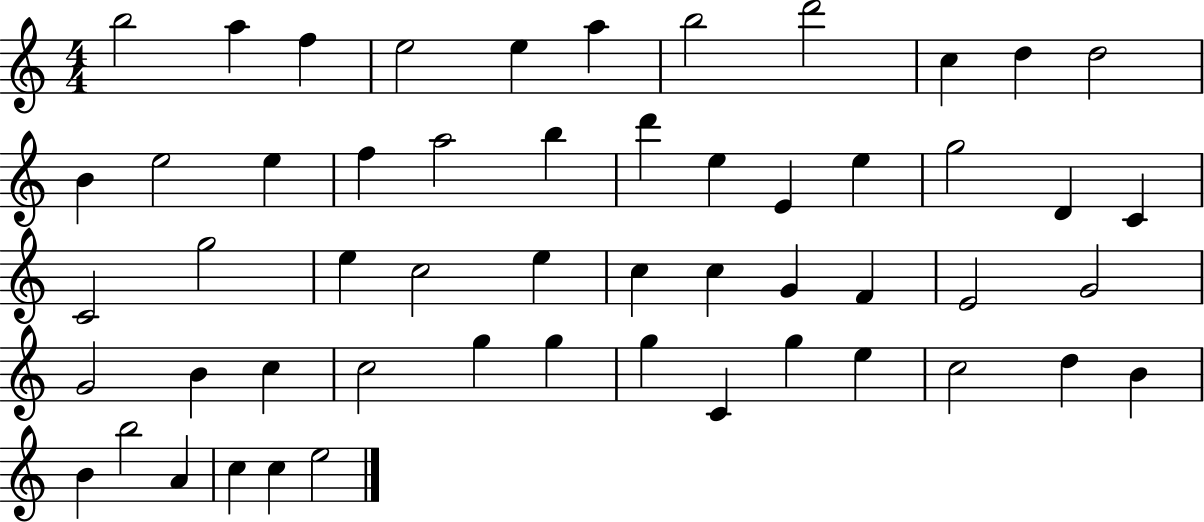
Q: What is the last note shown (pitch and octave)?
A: E5